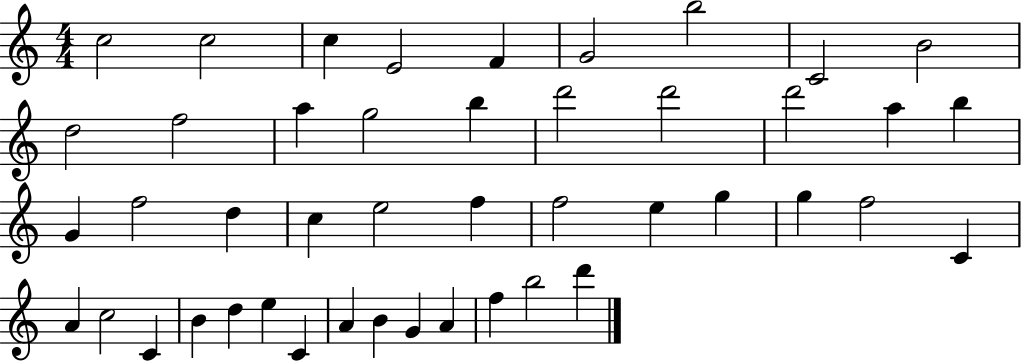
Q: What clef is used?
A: treble